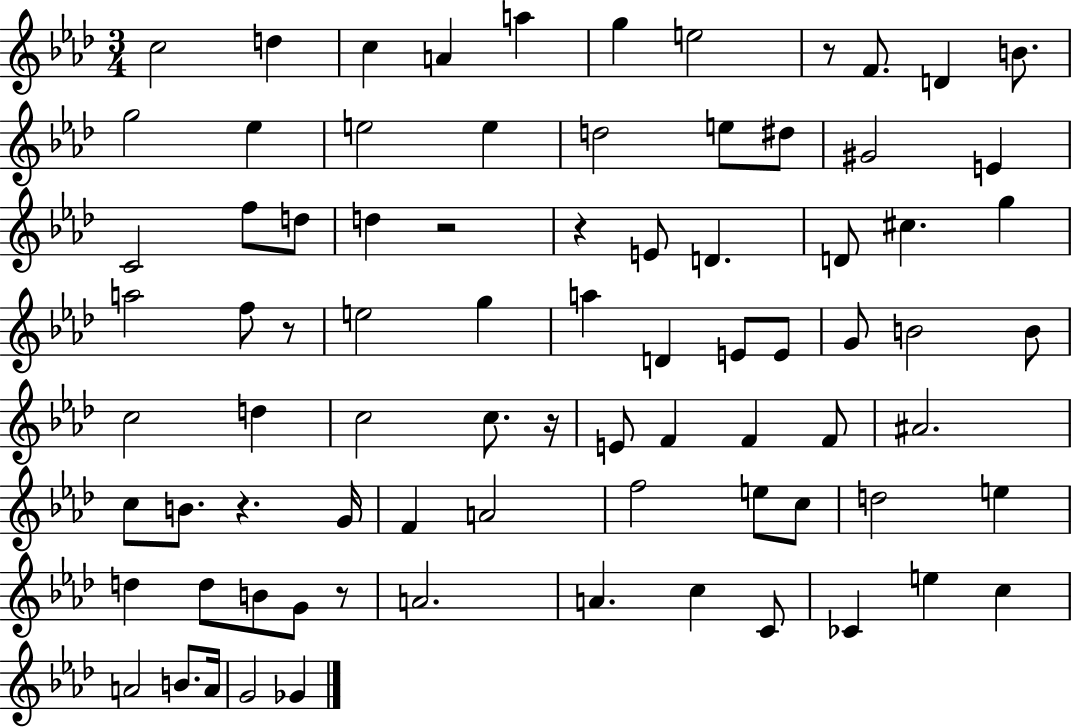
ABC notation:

X:1
T:
M:3/4
L:1/8
K:Ab
c4 =d2 | c2 =A2 =a2 | g2 =e4 | z F3/2 =D2 =B3/2 |
g4 e2 | =e4 =e2 | =d4 =e ^d | ^G4 =E2 |
C4 f =d | =d2 z4 | z2 =E =D3 | =D ^c3 g2 |
=a4 f z | =e4 g2 | =a2 =D2 =E =E | G =B4 =B |
c4 =d2 | c4 c3/2 z/2 | =E F2 F2 F | ^A6 |
c =B3/2 z3 G/2 | F2 =A4 | f4 =e c | =d4 =e2 |
=d2 =d =B G z | =A6 | =A3 c2 C | _C2 =e2 =c2 |
=A4 =B3/2 =A/2 | G4 _G2 |]